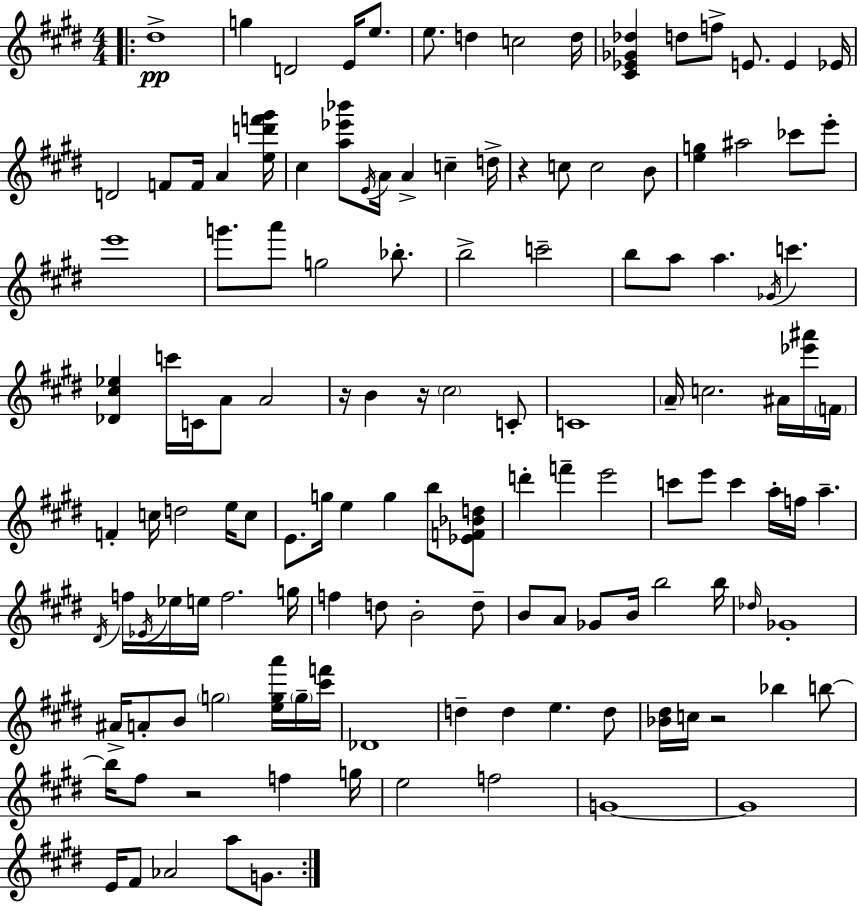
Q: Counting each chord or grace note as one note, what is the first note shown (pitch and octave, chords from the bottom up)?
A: D#5